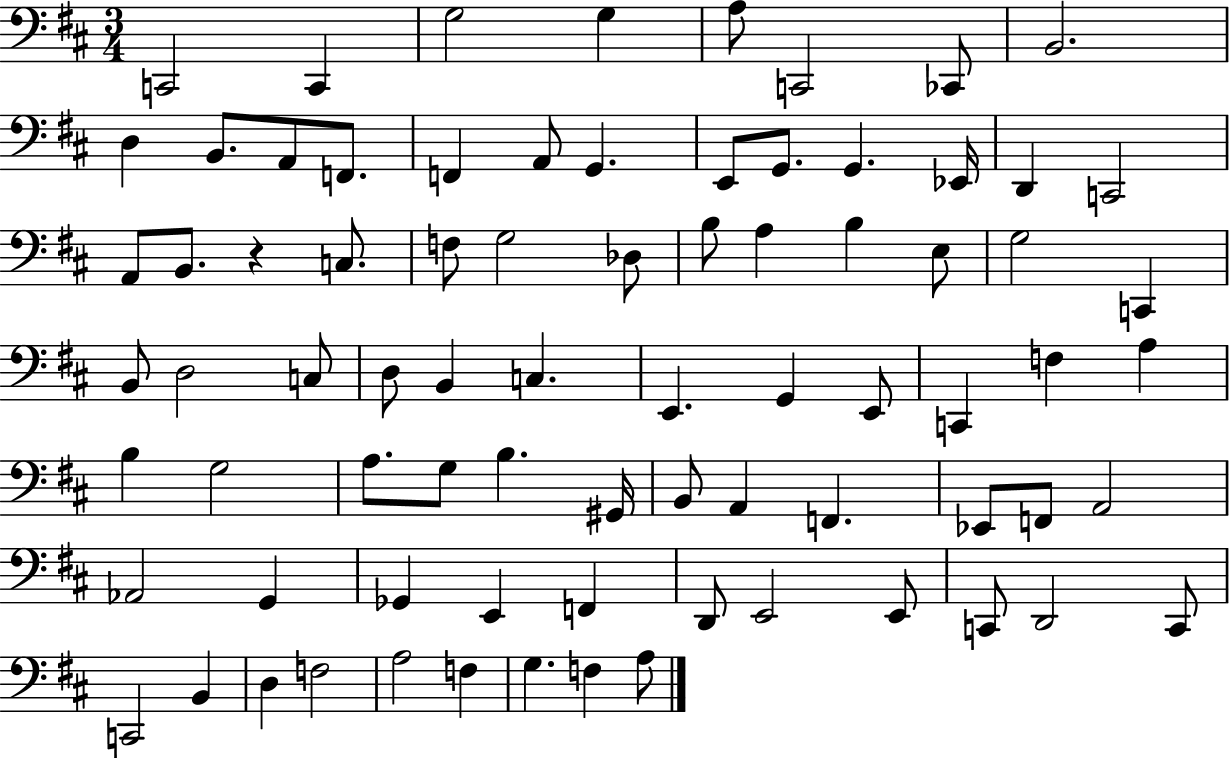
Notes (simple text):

C2/h C2/q G3/h G3/q A3/e C2/h Cb2/e B2/h. D3/q B2/e. A2/e F2/e. F2/q A2/e G2/q. E2/e G2/e. G2/q. Eb2/s D2/q C2/h A2/e B2/e. R/q C3/e. F3/e G3/h Db3/e B3/e A3/q B3/q E3/e G3/h C2/q B2/e D3/h C3/e D3/e B2/q C3/q. E2/q. G2/q E2/e C2/q F3/q A3/q B3/q G3/h A3/e. G3/e B3/q. G#2/s B2/e A2/q F2/q. Eb2/e F2/e A2/h Ab2/h G2/q Gb2/q E2/q F2/q D2/e E2/h E2/e C2/e D2/h C2/e C2/h B2/q D3/q F3/h A3/h F3/q G3/q. F3/q A3/e